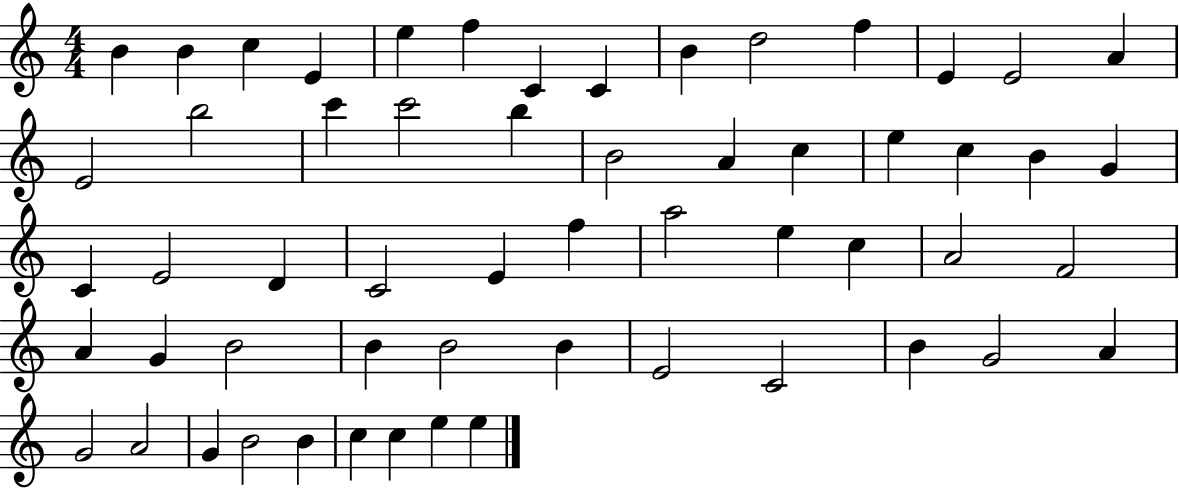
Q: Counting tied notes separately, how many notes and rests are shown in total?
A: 57